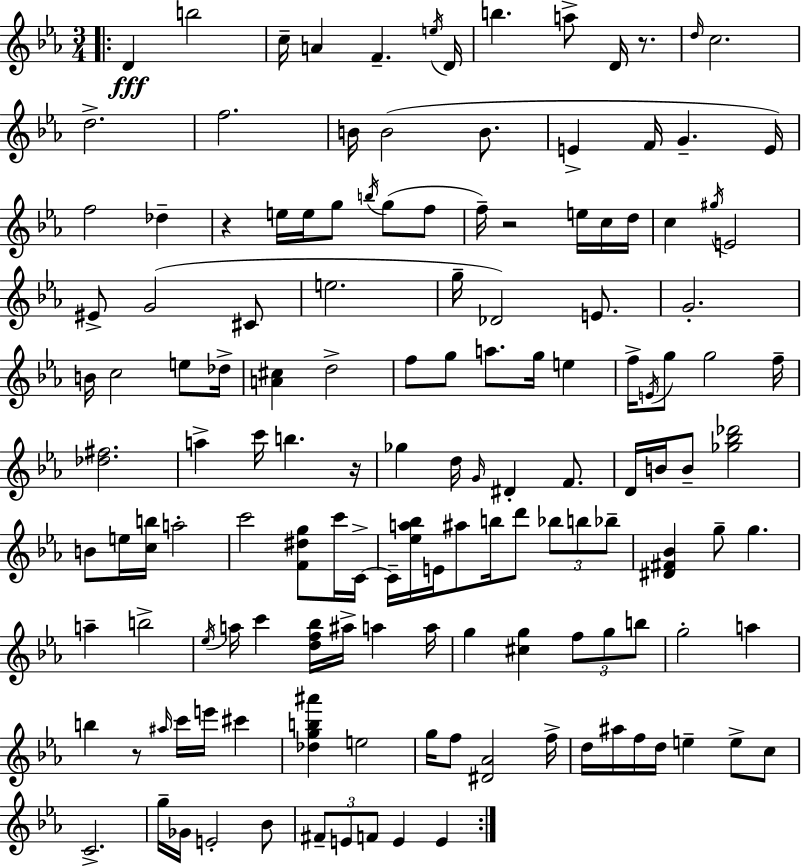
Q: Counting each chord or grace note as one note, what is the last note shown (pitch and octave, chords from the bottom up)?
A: E4